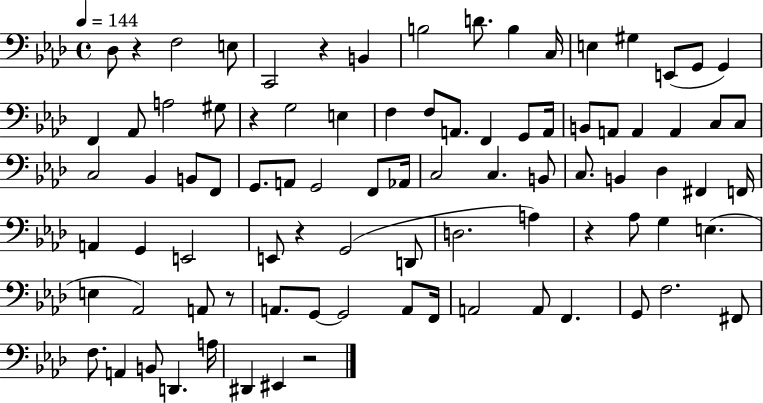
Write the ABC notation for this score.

X:1
T:
M:C
L:1/8
Q:1/4=144
K:Ab clef=bass
D, z2 F,4 =E, | C,,4 z2 =B,,2 | =B,4 =D3/2 =B,2 C,/2 | =E,2 ^G,2 (=E,, =G,, =G,,2) |
F,,2 A,, =A,4 ^G, | z2 G,4 =E,2 | F,2 F, =A,,3/2 F,,2 G,, =A,,/2 | =B,, =A,, =A,,2 =A,,2 C, C, |
C,4 B,,2 =B,, F,, | G,,3/2 =A,, G,,4 F,, _A,,/2 | C,4 C,3 =B,, | C,3/2 =B,,2 D,2 ^F,,2 =F,,/2 |
=A,,2 G,,2 =E,,4 | =E,, z2 (G,,4 =D,, | =D,6 =A,2) | z2 A, G,2 (=E,3 |
=E,2 A,,4) =A,, z | =A,,3/2 G,,- G,,4 =A,, F,,/2 | =A,,4 =A,, F,,3 | G,, F,6 ^F,, |
F,3/2 =A,,2 =B,, =D,,3 =A,/2 | ^D,,2 ^E,,2 z4 |]